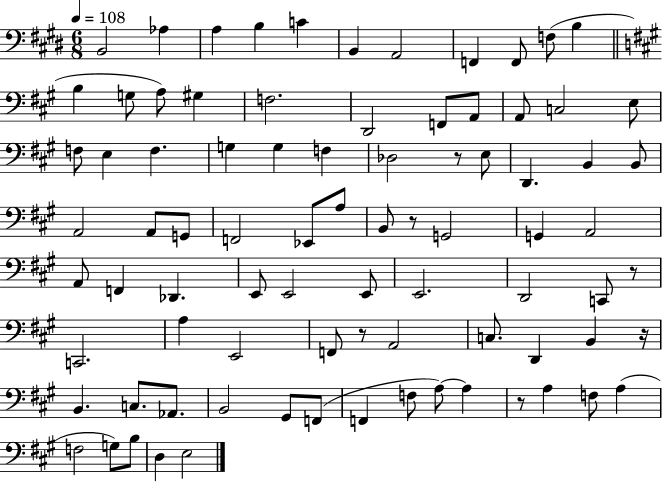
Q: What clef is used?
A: bass